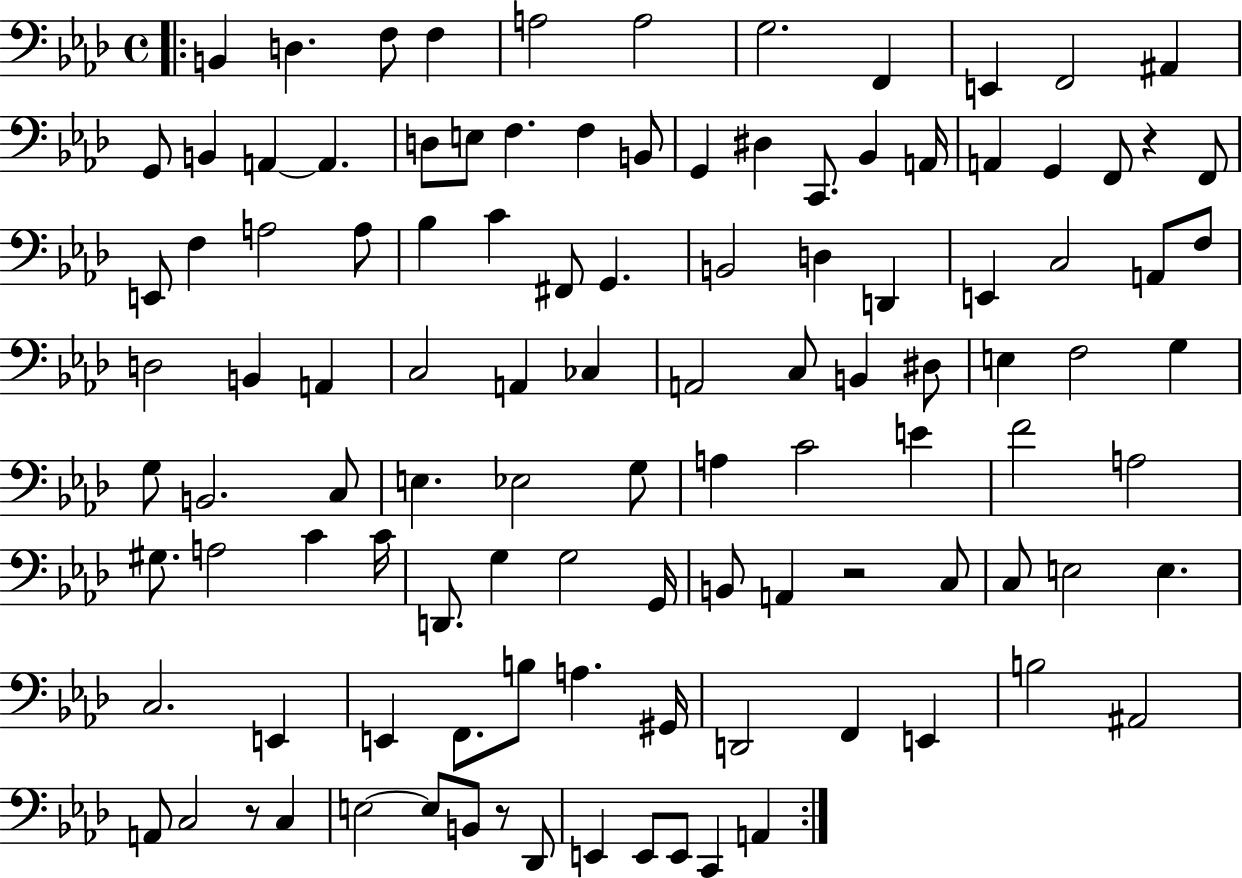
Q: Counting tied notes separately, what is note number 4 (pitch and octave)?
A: F3